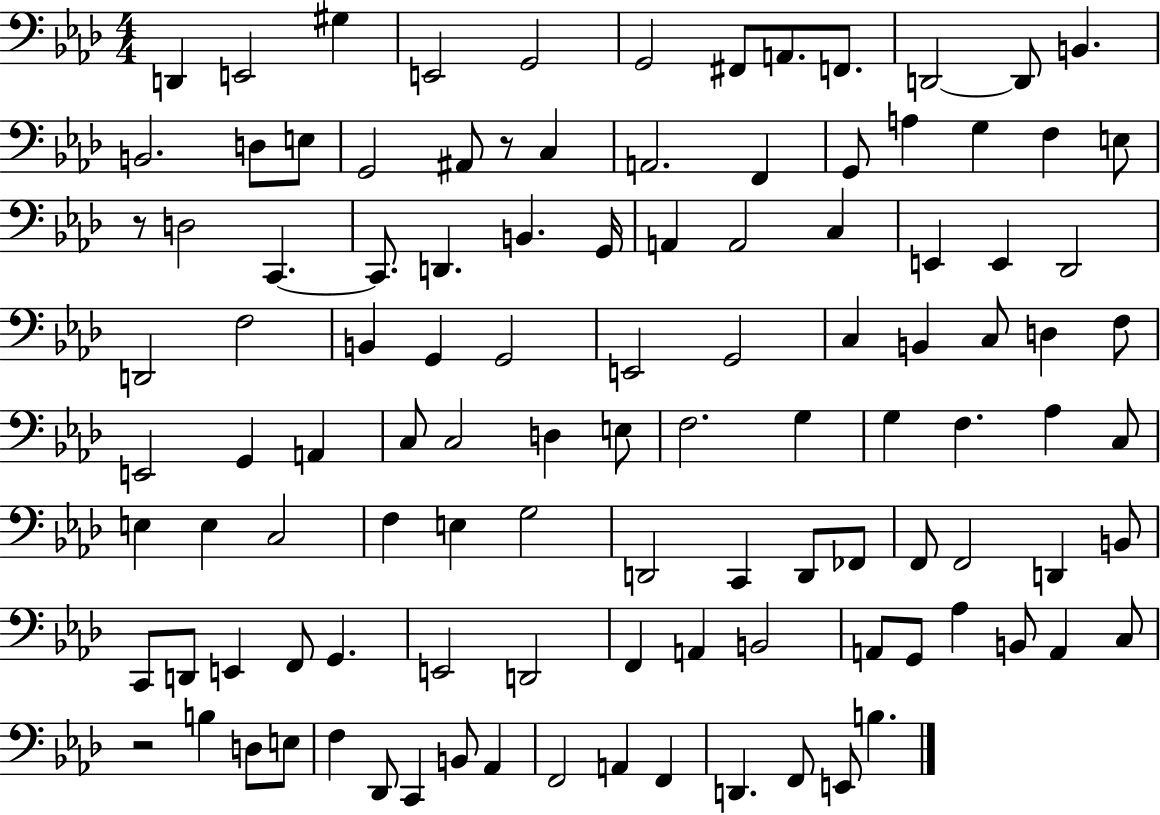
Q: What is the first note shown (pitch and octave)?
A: D2